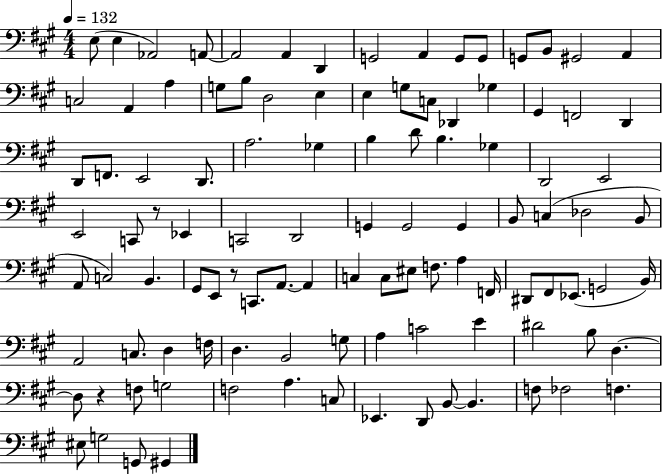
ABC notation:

X:1
T:
M:4/4
L:1/8
Q:1/4=132
K:A clef=bass
(E, E,2 _A,,4) =A,,- | A,,4 A,,2 D,,2 | =G,,4 A,,2 =G,, =G,, | =G,, B,, ^G,,4 A,,2 |
=C,4 A,,2 A,2 | =G, B, D,4 E,2 | E,2 =G, =C, _D,,2 _G,2 | G,,2 =F,,4 D,,2 |
D,, =F,,3/2 E,,4 D,,3/2 | A,6 _G,2 | B,2 D B,3 _G,2 | D,,4 E,,4 |
E,,4 =C,, z _E,,2 | =C,,4 D,,4 | =G,,2 =G,,4 =G,,2 | B,, (=C,2 _D,4 B,, |
A,, =C,4) B,,3 | G,, E,, z =C,,3/2 A,,3/2- A,,2 | =C,2 =C, ^E, =F,3/2 A,2 =F,,/2 | ^D,, F,, (_E,,3/2 =G,,4 B,,/2) |
A,,4 =C,3/2 D,2 =F,/2 | D,3 B,,4 =G, | A,2 =C4 E2 | ^D4 B, =D,3- |
D, z2 =F, =G,4 | =F,4 A,3 =C, | _E,,3 D,, B,,- B,,3 | =F, _F,4 =F,3 |
^E, =G,4 =G,, ^G,,2 |]